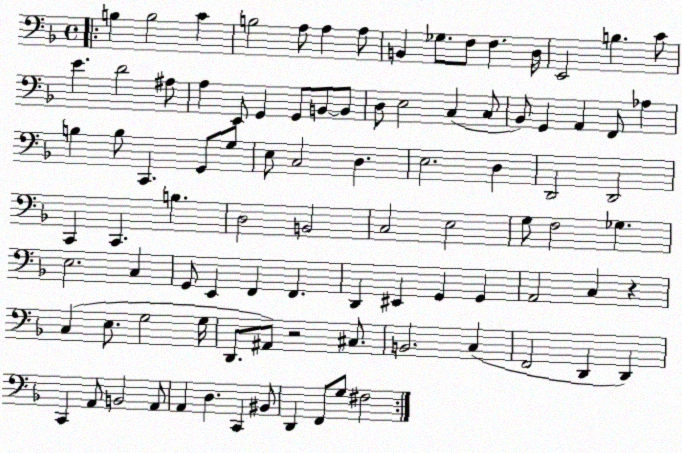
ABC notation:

X:1
T:
M:C
L:1/8
K:F clef=bass
|: =B,2 =B,4 C2 | =B,4 A, A,2 A, | =B,,2 _G,3/2 F, F,3 D,/2 | E,,4 =B,3 C |
E3 D4 ^A, | A,2 E,, G,,2 G,, =B,,- =B,, | D, E,4 (C,2 C, | B,,) G,,2 A,,2 F,, _A,2 |
=B,2 =B, C,,3 G,, G, | E, C,4 D,3 | E,6 D,2 | D,,4 D,,4 |
C,,2 C,,3 =B,3 | D,4 =B,,4 | C,4 E,4 | G, F,4 _G,3 |
E,6 C,2 | G,, E,,2 F,,2 F,,3 | D,,2 ^E,,2 G,,2 G,,2 | A,,4 C,2 z2 |
(C,2 E,3/2 G,4 G,/2 | D,,3/2 ^A,,) z4 ^C,3/2 | =B,,6 (C,2 | F,,4 D,,2 D,,2) |
C,,2 A,, =B,,4 A,, | A,,2 D,3 C,,2 ^B,, | D,,2 F,, G, ^F,4 :|